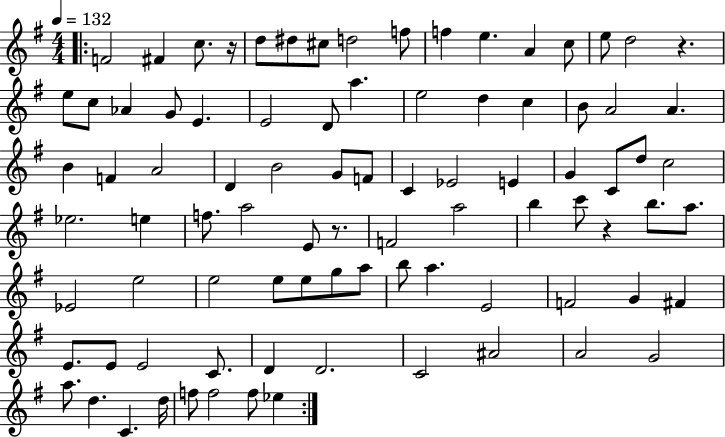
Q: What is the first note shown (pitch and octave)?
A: F4